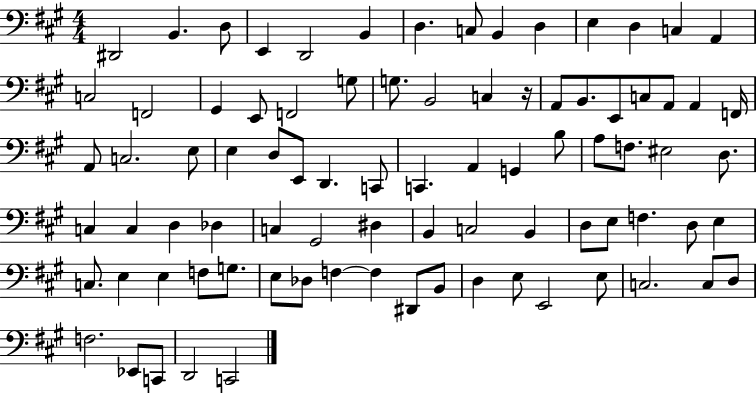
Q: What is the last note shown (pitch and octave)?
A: C2